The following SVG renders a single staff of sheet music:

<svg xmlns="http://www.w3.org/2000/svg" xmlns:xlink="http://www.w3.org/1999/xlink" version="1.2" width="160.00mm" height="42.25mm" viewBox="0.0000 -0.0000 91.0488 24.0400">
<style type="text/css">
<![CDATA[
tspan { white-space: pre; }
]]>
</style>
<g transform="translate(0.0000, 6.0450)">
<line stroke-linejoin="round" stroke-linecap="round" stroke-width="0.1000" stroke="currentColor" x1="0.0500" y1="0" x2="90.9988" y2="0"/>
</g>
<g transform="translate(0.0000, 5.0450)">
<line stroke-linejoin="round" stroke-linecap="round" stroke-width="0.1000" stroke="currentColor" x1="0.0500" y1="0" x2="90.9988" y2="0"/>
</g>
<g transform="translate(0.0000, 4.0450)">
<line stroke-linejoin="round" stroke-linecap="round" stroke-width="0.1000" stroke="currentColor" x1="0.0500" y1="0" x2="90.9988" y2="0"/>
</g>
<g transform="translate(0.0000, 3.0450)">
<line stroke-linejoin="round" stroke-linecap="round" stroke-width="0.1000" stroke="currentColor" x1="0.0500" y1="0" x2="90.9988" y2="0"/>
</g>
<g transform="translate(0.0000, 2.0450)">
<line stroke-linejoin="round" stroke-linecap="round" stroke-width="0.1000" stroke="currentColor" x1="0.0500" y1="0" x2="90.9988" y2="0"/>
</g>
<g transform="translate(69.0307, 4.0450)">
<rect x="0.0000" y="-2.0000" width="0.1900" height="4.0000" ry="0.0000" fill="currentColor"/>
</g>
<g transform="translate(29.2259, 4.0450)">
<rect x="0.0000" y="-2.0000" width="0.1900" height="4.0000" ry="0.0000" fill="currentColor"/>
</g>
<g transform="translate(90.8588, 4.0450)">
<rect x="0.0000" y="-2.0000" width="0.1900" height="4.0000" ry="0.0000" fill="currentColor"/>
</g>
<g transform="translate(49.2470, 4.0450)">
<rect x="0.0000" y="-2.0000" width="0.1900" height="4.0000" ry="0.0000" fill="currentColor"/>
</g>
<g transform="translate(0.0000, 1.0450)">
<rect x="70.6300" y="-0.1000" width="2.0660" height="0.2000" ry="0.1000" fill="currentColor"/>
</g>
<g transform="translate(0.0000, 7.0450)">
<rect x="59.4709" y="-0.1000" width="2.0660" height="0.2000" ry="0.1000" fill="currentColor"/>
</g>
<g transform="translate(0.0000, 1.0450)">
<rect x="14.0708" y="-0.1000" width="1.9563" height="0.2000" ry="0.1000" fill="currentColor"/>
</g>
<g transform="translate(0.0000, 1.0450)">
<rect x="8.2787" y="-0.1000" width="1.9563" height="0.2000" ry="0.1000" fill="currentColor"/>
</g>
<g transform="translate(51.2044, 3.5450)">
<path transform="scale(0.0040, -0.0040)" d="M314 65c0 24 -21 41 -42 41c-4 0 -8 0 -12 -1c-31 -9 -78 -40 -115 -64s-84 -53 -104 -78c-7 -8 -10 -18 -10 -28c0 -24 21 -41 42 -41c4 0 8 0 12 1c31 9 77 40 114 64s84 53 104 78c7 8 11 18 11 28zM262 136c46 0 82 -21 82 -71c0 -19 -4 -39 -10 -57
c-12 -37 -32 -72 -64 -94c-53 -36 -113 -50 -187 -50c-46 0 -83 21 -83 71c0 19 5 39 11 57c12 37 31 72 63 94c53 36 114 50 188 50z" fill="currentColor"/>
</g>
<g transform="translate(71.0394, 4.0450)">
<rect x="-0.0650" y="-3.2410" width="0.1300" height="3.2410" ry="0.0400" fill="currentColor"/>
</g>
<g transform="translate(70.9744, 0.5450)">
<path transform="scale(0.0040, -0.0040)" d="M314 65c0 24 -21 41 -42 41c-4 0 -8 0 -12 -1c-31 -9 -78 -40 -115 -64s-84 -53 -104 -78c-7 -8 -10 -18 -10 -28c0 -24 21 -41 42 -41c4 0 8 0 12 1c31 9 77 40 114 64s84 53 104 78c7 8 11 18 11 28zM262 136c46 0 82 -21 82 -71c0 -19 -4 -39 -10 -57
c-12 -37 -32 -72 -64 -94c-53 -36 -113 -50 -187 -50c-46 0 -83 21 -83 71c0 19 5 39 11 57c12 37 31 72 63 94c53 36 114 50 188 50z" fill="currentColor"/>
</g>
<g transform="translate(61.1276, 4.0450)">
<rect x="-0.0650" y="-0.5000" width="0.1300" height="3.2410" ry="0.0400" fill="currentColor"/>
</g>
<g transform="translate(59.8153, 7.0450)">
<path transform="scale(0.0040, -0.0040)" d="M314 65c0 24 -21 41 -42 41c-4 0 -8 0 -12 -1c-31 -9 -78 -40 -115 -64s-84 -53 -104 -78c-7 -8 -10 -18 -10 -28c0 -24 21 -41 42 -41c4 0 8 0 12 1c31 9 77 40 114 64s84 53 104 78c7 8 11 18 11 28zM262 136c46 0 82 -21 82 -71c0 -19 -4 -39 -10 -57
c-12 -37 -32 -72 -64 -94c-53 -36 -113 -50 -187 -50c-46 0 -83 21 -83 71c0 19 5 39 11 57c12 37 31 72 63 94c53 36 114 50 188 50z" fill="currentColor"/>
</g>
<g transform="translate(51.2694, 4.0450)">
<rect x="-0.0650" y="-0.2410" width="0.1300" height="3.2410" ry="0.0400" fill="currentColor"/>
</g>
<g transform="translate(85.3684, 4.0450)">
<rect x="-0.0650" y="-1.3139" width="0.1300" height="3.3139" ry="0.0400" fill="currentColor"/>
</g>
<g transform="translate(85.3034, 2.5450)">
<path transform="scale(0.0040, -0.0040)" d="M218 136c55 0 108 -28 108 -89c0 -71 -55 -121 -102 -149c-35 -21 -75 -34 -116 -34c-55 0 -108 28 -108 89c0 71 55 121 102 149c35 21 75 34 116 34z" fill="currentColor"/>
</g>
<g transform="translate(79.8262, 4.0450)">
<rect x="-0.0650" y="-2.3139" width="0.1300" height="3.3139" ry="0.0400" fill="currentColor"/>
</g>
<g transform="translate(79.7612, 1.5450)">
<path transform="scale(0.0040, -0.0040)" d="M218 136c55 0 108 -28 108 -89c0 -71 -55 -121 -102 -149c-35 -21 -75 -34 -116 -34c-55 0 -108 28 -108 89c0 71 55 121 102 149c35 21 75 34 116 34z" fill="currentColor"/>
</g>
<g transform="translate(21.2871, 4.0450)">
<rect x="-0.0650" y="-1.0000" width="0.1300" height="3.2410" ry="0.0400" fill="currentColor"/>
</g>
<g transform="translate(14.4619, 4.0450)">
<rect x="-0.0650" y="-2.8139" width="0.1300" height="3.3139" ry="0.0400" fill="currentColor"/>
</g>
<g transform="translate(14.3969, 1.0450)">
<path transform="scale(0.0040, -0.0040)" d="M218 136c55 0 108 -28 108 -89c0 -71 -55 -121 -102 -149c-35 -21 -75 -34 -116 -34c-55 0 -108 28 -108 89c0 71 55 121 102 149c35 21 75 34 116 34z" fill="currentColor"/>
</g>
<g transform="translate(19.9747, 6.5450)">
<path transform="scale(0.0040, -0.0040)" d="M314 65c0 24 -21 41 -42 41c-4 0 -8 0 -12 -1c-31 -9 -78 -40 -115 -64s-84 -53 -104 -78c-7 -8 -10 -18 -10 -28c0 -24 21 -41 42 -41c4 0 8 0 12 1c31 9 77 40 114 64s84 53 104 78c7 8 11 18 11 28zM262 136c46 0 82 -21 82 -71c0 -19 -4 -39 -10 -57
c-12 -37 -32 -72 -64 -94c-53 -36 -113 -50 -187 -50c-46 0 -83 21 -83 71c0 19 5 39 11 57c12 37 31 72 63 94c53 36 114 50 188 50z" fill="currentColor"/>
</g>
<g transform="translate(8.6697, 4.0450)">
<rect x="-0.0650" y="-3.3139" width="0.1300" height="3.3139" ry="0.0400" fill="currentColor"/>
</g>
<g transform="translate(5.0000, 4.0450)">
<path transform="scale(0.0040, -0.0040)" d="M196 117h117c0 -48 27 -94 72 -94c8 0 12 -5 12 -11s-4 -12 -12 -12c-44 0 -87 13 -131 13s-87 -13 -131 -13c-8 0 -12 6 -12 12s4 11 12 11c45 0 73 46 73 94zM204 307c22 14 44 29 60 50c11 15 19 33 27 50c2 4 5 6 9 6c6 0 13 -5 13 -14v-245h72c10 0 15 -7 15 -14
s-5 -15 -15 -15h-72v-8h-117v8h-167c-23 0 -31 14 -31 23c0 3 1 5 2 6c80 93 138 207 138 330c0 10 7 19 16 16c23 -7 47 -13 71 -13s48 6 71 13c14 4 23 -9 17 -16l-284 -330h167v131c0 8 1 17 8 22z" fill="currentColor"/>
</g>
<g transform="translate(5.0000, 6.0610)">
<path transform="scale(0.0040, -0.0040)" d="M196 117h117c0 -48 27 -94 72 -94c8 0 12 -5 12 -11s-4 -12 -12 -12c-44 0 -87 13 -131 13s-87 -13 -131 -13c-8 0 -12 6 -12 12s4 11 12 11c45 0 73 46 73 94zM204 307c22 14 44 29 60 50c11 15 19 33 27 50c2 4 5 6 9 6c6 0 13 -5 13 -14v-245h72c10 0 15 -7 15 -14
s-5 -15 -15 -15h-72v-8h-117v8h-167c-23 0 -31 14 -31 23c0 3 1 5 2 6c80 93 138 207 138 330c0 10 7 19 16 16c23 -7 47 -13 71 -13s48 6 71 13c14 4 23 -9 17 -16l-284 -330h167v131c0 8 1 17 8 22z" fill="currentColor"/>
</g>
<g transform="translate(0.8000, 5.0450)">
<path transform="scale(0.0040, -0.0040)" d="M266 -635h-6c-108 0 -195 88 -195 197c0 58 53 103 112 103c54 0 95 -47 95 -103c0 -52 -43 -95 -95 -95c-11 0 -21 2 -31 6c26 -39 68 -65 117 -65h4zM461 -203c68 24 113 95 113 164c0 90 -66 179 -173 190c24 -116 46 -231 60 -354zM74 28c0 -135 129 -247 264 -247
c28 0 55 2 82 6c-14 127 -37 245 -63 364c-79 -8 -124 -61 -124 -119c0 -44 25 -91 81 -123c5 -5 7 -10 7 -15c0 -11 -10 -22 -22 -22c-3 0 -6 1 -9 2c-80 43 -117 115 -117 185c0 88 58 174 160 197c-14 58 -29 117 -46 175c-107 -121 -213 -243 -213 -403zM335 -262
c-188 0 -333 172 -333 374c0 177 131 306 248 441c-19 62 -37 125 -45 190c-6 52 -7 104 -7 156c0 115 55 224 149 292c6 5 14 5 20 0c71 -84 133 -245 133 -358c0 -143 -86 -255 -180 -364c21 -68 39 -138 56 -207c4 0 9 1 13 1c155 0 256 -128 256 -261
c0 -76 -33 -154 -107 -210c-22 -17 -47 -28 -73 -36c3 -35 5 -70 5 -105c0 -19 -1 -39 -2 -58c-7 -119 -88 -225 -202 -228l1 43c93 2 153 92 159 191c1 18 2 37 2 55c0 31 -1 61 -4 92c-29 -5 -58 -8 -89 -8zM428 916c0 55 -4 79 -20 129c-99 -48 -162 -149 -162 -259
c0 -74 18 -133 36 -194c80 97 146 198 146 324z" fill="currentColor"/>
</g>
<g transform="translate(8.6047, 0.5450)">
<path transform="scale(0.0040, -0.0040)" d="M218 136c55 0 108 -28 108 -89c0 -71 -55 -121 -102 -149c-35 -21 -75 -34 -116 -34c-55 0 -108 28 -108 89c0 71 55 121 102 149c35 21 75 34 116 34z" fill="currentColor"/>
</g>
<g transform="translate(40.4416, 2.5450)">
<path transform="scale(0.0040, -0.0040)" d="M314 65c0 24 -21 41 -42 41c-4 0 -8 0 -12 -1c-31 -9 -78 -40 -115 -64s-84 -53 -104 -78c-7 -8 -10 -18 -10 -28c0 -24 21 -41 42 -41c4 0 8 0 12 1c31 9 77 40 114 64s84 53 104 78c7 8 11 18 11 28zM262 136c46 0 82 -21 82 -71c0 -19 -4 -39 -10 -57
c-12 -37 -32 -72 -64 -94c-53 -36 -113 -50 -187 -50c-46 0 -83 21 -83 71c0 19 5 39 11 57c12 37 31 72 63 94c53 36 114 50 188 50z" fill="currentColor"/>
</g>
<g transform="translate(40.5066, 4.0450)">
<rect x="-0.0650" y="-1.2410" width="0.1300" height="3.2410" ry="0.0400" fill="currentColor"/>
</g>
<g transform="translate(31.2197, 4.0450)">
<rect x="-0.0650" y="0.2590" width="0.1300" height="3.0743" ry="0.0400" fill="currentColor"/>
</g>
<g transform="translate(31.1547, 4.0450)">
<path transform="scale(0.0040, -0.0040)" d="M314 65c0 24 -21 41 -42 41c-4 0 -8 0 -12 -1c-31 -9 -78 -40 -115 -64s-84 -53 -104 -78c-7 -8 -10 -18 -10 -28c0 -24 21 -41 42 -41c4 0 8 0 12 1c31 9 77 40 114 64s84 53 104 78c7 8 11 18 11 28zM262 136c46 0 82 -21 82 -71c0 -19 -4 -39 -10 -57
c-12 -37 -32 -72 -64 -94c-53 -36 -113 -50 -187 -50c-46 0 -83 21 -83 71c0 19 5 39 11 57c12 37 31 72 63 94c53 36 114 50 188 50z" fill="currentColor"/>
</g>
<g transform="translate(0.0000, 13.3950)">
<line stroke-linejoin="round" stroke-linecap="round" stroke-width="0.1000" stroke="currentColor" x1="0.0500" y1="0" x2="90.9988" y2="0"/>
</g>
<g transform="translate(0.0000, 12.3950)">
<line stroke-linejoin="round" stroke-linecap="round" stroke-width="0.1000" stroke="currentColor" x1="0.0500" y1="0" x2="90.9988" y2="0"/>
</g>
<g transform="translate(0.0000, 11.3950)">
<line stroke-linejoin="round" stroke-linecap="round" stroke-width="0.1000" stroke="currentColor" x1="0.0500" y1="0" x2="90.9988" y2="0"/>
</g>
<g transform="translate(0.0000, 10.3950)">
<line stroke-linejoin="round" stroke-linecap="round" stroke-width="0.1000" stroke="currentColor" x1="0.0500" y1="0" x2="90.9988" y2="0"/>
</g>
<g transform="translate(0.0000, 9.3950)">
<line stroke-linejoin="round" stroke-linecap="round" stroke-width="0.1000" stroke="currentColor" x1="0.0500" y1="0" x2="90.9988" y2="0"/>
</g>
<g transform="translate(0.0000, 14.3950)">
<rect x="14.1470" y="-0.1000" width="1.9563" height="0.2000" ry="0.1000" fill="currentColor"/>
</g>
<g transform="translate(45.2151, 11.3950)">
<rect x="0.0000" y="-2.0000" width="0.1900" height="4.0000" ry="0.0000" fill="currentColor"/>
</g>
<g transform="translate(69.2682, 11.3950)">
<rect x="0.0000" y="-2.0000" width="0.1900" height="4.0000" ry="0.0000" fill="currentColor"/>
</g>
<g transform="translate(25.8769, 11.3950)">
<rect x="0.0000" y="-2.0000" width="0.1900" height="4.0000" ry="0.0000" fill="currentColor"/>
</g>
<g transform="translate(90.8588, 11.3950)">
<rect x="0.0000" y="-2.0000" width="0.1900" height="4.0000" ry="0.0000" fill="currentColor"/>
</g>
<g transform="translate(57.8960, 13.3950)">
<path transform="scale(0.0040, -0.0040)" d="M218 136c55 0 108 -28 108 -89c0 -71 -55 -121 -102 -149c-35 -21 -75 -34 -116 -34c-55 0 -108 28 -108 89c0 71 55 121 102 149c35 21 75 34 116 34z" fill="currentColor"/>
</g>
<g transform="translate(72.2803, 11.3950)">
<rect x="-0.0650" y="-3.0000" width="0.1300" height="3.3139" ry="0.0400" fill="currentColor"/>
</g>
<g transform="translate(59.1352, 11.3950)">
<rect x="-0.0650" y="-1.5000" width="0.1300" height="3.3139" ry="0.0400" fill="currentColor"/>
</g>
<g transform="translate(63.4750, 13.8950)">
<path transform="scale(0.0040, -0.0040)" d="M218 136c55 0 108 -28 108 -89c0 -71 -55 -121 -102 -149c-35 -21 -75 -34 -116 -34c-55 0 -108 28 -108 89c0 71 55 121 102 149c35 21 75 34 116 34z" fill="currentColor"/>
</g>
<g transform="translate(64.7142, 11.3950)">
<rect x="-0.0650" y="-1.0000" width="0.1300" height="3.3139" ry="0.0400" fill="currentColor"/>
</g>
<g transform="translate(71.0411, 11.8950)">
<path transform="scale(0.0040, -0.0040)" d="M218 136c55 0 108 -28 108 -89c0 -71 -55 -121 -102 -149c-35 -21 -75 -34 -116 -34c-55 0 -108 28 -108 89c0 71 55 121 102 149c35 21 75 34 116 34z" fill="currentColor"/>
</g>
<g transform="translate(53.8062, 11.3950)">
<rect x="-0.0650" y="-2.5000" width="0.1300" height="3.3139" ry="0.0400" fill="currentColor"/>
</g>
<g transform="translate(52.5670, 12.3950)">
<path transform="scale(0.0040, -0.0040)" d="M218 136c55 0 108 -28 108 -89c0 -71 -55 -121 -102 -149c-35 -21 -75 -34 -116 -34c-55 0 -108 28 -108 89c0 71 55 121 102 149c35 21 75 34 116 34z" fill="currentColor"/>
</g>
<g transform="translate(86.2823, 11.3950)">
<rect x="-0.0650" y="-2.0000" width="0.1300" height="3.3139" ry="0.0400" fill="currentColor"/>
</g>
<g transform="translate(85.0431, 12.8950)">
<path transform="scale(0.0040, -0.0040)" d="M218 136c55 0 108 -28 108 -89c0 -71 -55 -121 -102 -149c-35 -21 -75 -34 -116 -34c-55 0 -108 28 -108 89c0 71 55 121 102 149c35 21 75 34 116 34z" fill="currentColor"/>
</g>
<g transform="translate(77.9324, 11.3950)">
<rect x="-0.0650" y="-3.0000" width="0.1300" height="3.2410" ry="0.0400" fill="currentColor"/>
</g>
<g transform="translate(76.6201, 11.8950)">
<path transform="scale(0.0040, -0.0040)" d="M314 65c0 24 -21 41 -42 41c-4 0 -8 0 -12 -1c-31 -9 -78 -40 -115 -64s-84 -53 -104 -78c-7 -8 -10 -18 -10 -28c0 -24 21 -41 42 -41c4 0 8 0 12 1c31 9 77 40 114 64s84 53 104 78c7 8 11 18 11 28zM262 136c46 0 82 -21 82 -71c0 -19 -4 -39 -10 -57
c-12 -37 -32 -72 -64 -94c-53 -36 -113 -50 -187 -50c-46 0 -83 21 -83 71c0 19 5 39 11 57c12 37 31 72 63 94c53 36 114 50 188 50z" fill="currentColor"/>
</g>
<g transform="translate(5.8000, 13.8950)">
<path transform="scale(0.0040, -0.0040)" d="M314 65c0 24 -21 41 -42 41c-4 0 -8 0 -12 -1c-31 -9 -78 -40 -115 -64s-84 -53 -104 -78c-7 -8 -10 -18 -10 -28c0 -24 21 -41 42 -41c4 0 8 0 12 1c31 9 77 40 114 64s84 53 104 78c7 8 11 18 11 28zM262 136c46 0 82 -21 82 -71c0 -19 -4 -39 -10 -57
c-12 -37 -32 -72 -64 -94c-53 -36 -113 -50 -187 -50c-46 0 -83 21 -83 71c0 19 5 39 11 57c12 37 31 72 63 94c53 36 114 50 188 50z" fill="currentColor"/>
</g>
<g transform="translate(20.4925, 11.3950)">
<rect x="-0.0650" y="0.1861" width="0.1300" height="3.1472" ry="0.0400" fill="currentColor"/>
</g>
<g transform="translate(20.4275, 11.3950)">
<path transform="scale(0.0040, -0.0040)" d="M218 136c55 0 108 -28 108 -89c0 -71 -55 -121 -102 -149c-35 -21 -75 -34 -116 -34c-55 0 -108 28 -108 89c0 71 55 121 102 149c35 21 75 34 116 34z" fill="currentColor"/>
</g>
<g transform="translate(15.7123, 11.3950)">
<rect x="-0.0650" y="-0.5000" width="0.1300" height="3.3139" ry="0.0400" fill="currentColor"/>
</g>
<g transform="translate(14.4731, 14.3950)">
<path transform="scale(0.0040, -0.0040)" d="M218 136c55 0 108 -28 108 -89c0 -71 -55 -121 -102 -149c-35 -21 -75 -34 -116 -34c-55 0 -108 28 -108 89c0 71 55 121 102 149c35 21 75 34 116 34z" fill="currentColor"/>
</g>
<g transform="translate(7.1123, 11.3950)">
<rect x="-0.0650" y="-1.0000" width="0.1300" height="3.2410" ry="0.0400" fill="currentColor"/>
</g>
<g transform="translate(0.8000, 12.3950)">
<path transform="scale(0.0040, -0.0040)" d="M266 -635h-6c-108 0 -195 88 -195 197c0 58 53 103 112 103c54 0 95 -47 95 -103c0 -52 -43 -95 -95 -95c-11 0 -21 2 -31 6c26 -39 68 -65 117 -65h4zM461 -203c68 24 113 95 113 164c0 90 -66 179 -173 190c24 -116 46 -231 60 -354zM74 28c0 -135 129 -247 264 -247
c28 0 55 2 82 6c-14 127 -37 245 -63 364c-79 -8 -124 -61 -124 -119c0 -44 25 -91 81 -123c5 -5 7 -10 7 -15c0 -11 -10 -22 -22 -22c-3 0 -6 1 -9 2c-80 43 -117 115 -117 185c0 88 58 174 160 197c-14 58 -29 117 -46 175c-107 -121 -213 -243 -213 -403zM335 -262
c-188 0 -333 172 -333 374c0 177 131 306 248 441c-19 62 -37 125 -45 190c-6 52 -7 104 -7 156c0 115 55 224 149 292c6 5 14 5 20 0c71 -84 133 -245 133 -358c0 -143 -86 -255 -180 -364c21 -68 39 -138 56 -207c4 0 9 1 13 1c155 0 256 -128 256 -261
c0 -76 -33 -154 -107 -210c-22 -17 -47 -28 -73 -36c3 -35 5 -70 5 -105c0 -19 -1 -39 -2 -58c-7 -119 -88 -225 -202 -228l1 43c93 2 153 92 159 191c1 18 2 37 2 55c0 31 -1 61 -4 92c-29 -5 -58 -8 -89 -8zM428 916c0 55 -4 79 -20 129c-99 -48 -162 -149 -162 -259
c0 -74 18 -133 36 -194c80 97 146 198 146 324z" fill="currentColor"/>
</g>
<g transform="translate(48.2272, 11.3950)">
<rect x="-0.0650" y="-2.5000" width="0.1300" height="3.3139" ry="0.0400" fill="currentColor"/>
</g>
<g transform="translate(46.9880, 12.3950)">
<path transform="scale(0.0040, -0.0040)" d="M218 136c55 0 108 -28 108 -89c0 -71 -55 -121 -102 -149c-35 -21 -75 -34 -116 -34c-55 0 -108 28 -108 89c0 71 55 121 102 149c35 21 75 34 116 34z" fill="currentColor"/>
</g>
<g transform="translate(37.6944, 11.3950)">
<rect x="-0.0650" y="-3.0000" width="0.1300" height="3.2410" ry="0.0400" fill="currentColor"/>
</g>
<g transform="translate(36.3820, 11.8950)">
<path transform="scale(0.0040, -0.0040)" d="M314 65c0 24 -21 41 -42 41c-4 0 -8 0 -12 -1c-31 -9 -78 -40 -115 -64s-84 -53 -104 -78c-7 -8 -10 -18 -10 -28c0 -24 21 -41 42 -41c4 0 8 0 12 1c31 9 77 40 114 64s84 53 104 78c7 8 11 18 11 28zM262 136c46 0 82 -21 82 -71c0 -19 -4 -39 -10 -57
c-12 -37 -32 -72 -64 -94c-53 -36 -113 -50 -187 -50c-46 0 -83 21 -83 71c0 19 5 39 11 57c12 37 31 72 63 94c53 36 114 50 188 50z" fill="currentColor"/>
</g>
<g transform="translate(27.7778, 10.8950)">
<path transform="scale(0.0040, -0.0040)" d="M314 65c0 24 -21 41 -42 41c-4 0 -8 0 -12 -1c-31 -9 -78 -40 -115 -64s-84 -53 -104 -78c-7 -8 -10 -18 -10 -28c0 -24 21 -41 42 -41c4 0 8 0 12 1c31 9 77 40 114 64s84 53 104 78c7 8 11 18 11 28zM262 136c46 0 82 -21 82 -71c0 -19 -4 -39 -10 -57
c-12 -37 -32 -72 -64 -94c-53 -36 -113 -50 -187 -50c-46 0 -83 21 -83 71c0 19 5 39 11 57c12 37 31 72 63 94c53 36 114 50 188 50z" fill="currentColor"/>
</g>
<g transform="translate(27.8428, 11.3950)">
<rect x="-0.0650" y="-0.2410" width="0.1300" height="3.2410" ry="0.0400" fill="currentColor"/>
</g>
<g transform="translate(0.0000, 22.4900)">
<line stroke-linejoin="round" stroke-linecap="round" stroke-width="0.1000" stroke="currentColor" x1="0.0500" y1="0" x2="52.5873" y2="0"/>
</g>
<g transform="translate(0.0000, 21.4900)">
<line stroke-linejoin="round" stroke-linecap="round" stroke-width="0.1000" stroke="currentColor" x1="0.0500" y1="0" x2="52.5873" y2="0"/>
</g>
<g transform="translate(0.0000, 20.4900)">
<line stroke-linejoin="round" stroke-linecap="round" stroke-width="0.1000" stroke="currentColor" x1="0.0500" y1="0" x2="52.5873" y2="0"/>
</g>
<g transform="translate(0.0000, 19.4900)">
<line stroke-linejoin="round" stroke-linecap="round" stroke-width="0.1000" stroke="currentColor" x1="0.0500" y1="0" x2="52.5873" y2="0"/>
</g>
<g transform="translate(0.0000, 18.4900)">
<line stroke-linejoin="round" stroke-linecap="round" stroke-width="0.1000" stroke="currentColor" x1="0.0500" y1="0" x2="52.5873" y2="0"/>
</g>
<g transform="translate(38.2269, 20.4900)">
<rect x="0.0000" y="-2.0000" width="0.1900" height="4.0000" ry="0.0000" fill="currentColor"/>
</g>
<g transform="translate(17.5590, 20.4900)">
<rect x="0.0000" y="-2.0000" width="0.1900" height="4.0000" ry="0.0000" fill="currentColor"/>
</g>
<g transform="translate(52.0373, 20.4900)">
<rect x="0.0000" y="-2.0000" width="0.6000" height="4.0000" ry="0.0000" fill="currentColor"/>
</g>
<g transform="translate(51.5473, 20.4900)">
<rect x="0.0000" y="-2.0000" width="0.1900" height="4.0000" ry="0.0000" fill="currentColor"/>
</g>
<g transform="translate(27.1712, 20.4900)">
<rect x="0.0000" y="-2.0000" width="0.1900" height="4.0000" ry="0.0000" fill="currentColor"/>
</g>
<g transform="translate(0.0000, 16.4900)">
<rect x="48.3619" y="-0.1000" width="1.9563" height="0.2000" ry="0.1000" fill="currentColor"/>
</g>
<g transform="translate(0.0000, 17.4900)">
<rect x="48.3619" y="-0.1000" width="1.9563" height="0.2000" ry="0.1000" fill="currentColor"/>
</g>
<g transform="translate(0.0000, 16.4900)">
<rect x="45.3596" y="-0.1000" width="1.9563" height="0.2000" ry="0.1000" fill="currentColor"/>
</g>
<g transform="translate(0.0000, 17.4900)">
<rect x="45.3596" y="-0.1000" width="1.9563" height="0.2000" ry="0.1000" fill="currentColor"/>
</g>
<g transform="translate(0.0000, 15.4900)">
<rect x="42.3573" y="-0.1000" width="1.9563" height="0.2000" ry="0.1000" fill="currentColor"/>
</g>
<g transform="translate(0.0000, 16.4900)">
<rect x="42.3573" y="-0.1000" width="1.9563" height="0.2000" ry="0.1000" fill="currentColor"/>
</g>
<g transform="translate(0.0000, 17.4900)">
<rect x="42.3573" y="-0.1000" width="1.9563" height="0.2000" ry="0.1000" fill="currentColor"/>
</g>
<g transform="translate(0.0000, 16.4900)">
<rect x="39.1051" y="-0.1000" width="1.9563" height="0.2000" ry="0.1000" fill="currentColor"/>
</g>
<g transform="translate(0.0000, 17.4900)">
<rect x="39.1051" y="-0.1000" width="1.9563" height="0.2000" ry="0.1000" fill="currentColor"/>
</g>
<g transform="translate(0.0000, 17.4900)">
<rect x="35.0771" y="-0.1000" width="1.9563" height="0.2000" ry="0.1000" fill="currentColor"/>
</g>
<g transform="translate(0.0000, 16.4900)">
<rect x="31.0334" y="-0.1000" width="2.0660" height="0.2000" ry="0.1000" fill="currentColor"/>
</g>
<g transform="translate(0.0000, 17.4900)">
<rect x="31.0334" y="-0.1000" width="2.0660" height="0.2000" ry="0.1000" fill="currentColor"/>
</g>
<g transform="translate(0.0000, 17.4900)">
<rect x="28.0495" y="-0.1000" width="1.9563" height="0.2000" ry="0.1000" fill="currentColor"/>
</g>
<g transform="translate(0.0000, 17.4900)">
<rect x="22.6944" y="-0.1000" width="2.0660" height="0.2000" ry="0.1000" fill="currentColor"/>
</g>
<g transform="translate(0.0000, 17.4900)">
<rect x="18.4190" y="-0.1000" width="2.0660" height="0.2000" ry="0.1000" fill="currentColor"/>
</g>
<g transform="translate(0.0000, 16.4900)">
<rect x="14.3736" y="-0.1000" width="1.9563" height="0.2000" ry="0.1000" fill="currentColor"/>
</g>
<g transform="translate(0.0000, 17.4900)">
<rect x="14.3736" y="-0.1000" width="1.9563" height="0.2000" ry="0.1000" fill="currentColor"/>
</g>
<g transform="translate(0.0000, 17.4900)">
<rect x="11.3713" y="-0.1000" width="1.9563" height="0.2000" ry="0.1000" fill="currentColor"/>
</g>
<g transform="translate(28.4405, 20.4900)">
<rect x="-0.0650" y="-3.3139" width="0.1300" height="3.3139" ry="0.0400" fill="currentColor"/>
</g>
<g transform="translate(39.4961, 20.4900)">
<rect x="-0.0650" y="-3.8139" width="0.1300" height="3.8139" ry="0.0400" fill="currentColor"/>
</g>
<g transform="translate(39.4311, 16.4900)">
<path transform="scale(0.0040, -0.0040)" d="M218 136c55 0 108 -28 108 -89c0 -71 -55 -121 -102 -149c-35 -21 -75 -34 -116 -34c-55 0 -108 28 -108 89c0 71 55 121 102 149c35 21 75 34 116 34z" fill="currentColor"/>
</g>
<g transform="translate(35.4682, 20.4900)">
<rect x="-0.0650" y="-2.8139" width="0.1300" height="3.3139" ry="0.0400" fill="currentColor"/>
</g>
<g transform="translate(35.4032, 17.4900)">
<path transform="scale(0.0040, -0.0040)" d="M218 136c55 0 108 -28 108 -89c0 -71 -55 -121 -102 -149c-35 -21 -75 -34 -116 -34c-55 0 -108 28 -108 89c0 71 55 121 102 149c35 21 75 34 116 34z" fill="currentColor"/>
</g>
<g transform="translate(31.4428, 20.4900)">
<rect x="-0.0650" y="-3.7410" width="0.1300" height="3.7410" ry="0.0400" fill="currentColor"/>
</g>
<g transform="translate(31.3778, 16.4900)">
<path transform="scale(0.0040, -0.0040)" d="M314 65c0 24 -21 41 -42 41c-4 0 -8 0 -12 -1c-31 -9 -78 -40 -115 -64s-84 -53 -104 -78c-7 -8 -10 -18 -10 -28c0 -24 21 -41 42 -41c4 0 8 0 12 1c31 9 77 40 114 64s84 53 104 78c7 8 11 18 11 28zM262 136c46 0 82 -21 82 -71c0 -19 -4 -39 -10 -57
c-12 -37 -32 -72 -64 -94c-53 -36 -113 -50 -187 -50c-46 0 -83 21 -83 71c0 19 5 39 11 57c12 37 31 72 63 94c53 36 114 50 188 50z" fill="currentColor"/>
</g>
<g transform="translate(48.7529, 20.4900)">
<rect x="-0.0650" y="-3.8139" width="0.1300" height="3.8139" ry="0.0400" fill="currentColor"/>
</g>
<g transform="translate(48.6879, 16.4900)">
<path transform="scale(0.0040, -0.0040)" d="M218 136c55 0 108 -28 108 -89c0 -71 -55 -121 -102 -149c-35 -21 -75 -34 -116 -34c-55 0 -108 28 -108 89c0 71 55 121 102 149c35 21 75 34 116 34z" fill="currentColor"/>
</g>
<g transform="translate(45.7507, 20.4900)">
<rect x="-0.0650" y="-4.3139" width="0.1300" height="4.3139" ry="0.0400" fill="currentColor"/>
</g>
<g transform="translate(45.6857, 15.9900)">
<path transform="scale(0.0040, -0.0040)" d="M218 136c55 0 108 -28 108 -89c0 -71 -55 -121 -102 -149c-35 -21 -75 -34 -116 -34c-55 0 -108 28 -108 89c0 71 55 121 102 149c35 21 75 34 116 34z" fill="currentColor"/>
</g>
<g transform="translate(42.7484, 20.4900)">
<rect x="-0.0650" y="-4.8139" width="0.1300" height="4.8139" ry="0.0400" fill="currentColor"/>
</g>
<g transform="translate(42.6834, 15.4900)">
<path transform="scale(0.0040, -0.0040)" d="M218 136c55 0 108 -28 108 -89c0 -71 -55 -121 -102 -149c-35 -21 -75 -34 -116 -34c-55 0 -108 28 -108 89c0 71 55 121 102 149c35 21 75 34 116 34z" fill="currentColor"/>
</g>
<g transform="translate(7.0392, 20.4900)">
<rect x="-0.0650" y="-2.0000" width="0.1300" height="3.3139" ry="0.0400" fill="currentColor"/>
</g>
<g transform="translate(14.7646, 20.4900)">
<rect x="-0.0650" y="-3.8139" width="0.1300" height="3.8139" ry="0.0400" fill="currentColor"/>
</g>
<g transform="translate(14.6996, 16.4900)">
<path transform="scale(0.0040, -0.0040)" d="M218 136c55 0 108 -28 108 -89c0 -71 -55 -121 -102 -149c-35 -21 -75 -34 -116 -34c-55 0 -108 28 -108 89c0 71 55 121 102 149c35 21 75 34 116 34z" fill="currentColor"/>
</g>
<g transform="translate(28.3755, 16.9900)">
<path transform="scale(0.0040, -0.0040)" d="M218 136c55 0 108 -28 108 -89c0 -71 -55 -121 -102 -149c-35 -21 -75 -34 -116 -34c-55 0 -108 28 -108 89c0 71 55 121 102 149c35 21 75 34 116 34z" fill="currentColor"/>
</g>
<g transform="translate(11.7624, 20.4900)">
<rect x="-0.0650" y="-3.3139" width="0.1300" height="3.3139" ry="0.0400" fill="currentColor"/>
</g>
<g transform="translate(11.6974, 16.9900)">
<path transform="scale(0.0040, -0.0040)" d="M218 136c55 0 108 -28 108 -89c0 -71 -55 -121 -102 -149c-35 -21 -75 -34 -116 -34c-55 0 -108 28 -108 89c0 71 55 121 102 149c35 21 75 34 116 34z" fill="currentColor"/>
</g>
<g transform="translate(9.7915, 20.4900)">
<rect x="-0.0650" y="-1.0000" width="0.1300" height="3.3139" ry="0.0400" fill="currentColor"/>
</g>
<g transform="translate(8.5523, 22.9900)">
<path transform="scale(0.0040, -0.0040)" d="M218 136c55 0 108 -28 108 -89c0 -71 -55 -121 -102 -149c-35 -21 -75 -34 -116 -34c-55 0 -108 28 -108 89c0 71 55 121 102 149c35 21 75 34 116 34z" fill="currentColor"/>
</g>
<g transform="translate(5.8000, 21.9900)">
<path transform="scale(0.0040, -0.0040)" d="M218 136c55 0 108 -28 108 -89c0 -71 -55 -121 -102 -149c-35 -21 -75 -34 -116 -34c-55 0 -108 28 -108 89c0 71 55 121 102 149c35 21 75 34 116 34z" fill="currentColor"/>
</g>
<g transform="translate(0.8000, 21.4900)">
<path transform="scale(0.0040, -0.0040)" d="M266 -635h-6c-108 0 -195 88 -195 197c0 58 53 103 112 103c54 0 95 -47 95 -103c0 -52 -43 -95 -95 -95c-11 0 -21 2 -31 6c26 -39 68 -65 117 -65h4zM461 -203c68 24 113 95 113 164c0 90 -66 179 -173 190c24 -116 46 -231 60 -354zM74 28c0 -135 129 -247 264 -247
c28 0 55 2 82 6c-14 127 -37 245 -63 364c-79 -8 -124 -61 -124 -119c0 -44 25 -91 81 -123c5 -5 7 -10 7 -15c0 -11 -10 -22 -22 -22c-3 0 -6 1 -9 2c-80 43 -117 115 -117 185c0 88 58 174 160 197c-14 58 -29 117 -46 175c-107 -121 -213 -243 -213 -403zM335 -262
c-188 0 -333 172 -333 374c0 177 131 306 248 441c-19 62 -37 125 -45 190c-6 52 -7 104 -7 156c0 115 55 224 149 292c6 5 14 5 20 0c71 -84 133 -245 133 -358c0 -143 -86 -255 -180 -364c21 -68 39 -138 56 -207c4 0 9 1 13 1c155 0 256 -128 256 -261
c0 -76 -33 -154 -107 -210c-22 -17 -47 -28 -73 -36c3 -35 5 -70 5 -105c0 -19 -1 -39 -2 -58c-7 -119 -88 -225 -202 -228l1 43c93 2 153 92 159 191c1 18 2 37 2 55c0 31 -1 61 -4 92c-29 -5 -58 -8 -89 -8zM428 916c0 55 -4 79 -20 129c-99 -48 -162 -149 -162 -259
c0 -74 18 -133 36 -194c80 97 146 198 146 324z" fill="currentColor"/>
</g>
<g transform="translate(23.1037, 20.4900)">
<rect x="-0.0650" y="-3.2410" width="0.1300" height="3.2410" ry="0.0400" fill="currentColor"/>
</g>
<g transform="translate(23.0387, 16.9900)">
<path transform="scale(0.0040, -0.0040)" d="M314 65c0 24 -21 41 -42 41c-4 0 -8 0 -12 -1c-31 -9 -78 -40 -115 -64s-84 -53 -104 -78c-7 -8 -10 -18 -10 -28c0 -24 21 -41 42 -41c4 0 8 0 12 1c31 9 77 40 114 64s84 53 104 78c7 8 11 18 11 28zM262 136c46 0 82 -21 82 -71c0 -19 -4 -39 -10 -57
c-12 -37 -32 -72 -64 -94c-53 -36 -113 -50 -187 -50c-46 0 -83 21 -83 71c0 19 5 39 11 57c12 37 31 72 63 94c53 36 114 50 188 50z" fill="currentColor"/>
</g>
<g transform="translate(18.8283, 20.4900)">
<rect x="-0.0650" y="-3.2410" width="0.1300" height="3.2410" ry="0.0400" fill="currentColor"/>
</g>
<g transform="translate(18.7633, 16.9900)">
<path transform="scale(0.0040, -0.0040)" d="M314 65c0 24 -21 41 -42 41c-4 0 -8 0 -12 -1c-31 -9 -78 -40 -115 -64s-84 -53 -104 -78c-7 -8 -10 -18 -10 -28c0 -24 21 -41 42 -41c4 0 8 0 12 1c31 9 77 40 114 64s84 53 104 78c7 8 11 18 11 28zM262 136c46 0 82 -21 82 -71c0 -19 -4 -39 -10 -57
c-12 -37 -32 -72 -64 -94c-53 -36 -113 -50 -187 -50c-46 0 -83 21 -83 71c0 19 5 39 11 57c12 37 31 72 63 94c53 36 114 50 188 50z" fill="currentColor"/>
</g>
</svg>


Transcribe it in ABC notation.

X:1
T:
M:4/4
L:1/8
K:C
b2 a2 D4 | B4 e4 | c4 C4 | b4 g2 e2 |
D4 C2 B2 | c4 A4 | G2 G2 E2 D2 | A2 A4 F2 |
F2 D2 b2 c'2 | b4 b4 | b2 c'4 a2 | c'2 e'2 d'2 c'2 |]